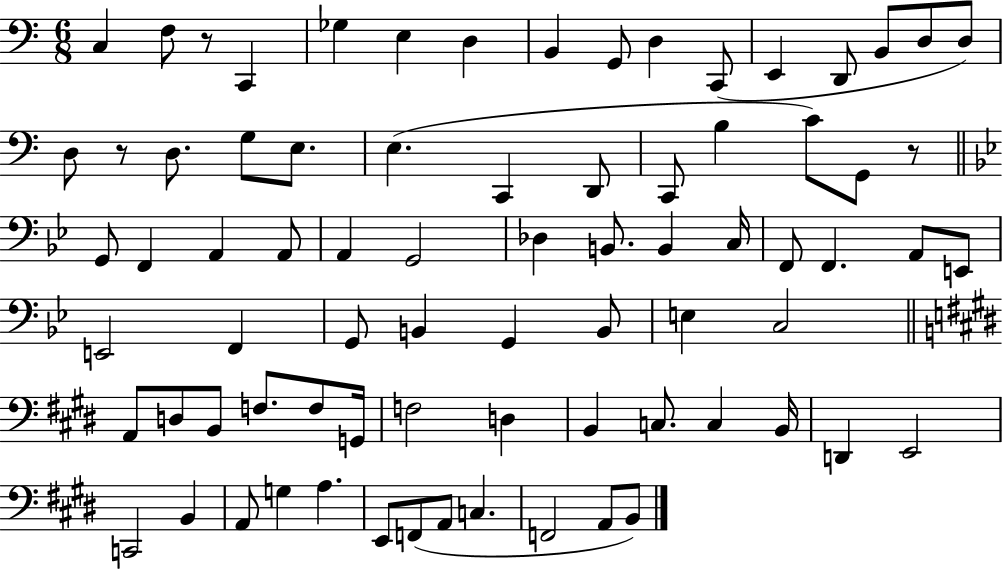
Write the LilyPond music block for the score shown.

{
  \clef bass
  \numericTimeSignature
  \time 6/8
  \key c \major
  c4 f8 r8 c,4 | ges4 e4 d4 | b,4 g,8 d4 c,8( | e,4 d,8 b,8 d8 d8) | \break d8 r8 d8. g8 e8. | e4.( c,4 d,8 | c,8 b4 c'8) g,8 r8 | \bar "||" \break \key g \minor g,8 f,4 a,4 a,8 | a,4 g,2 | des4 b,8. b,4 c16 | f,8 f,4. a,8 e,8 | \break e,2 f,4 | g,8 b,4 g,4 b,8 | e4 c2 | \bar "||" \break \key e \major a,8 d8 b,8 f8. f8 g,16 | f2 d4 | b,4 c8. c4 b,16 | d,4 e,2 | \break c,2 b,4 | a,8 g4 a4. | e,8 f,8( a,8 c4. | f,2 a,8 b,8) | \break \bar "|."
}